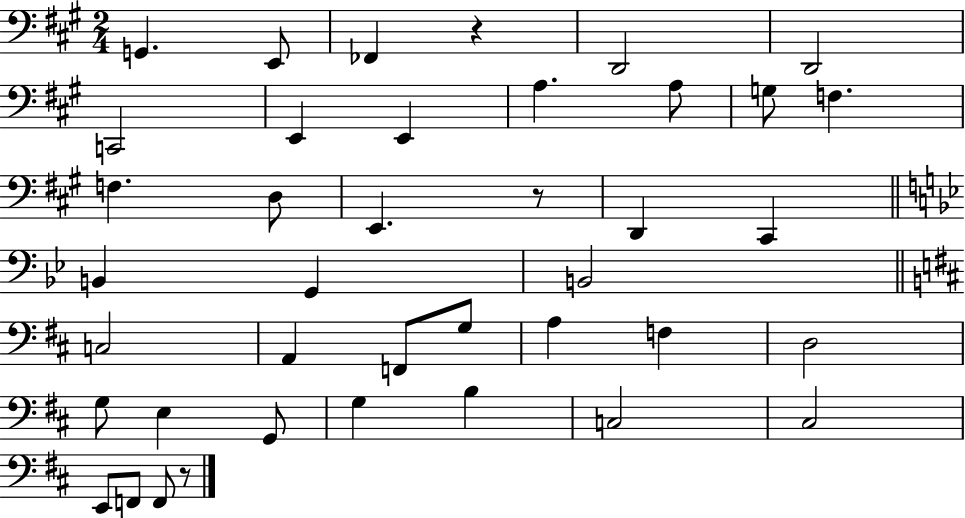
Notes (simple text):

G2/q. E2/e Fb2/q R/q D2/h D2/h C2/h E2/q E2/q A3/q. A3/e G3/e F3/q. F3/q. D3/e E2/q. R/e D2/q C#2/q B2/q G2/q B2/h C3/h A2/q F2/e G3/e A3/q F3/q D3/h G3/e E3/q G2/e G3/q B3/q C3/h C#3/h E2/e F2/e F2/e R/e